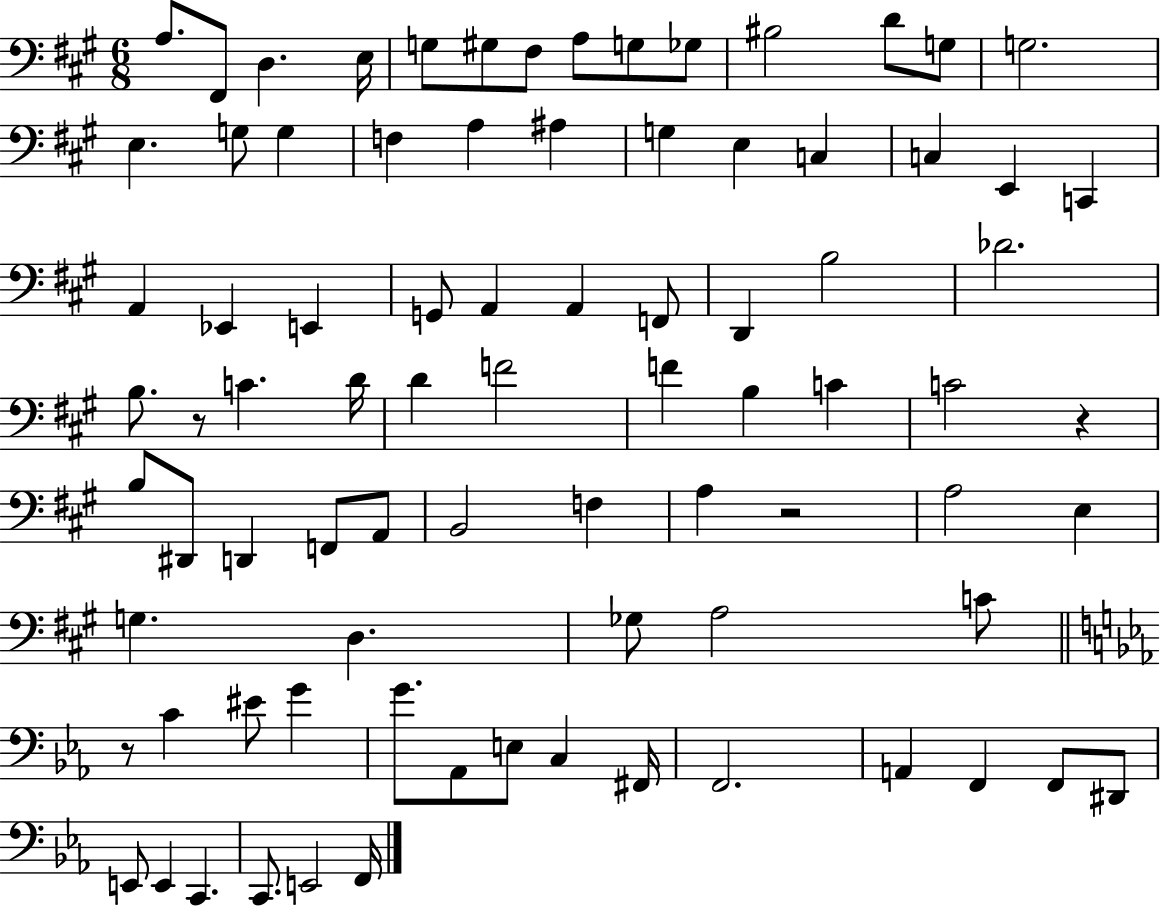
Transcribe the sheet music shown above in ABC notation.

X:1
T:
M:6/8
L:1/8
K:A clef=bass
A,3/2 F,, D,3 E,/2 | =G, ^G, F, A, =G, _G, | ^B,4 D =G, | =G,6 |
E,3 =G, =G,2 | =F,2 A,2 ^A,2 | =G,2 E,2 =C,2 | =C,2 E,,2 =C,,2 |
A,,2 _E,,2 =E,,2 | =G,, A,,2 A,,2 =F,, | D,,2 B,4 | _D6 |
B,3/2 z =C3 D/2 | D2 =F4 | =F2 B,2 =C2 | =C4 z2 |
B, ^D,, =D,,2 =F,, A,, | B,,4 =F,2 | A,2 z4 | A,4 E,2 |
=G,3 D,3 | _G, A,4 =C ||
K:Eb clef=bass
z C2 ^E G2 | G3/2 A,, =E, C,2 ^F,,/2 | F,,6 | =A,,2 F,,2 F,, ^D,, |
=E,, =E,,2 C,,3 | C,,3/2 =E,,4 F,,/2 |]